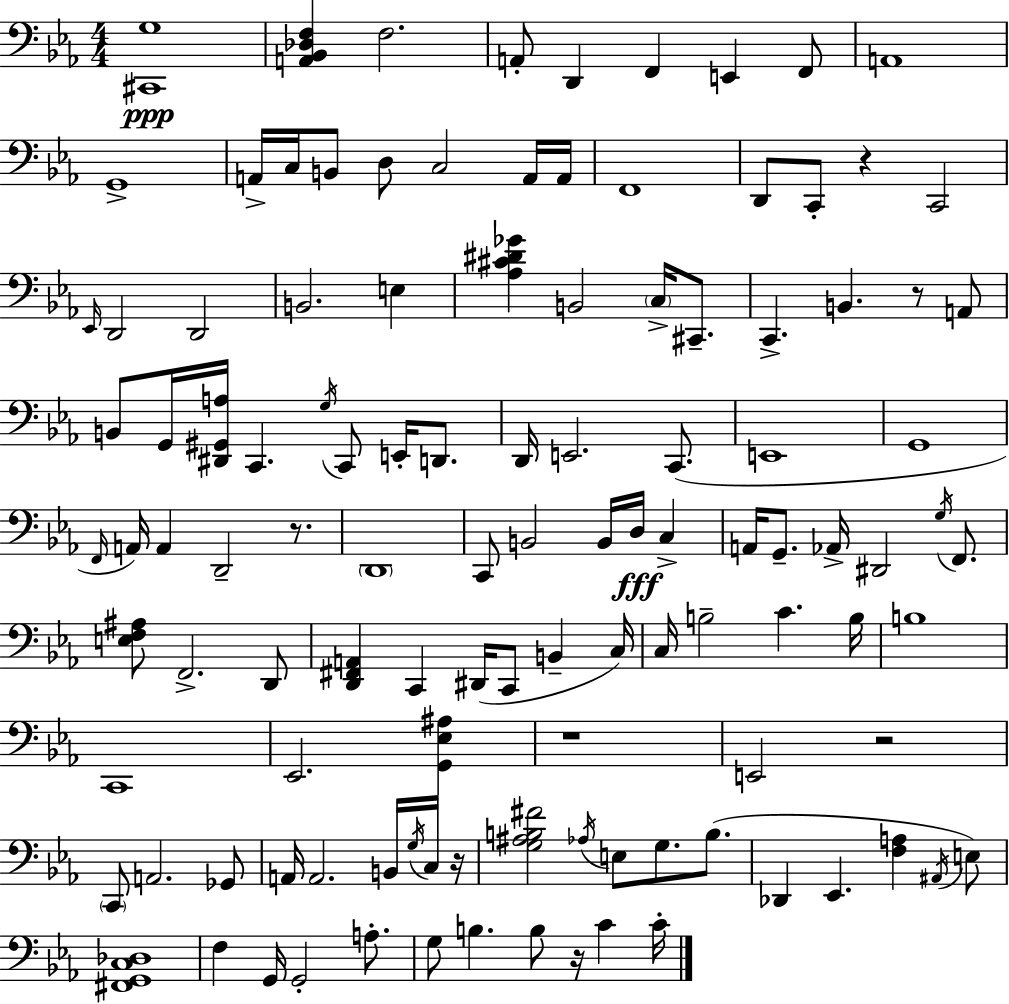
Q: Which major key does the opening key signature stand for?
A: Eb major